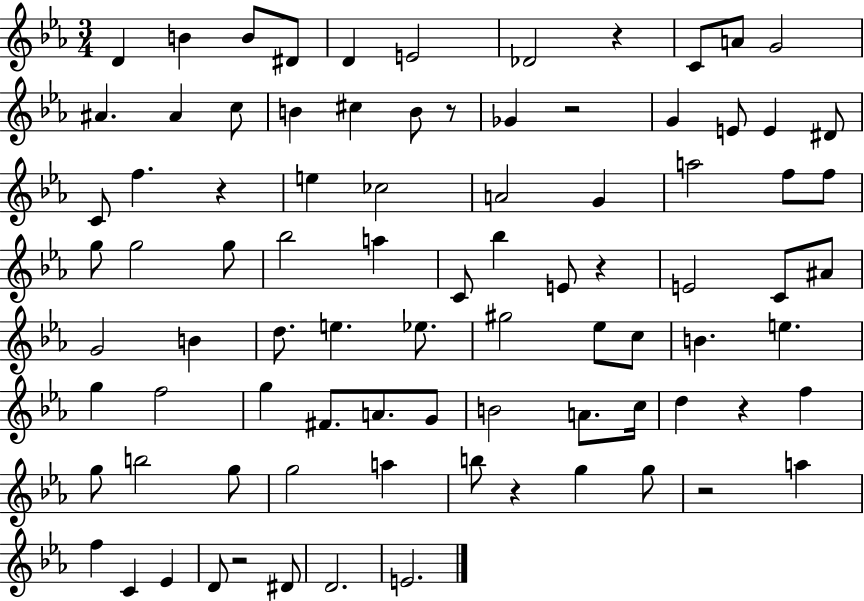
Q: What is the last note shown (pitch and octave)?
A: E4